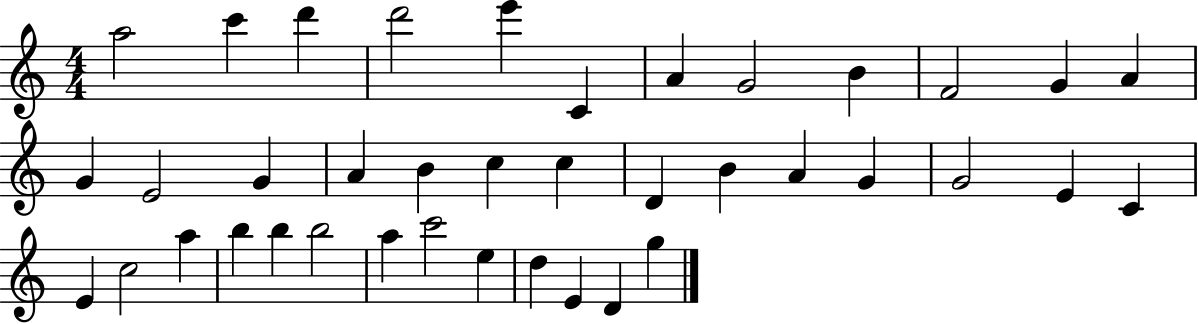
{
  \clef treble
  \numericTimeSignature
  \time 4/4
  \key c \major
  a''2 c'''4 d'''4 | d'''2 e'''4 c'4 | a'4 g'2 b'4 | f'2 g'4 a'4 | \break g'4 e'2 g'4 | a'4 b'4 c''4 c''4 | d'4 b'4 a'4 g'4 | g'2 e'4 c'4 | \break e'4 c''2 a''4 | b''4 b''4 b''2 | a''4 c'''2 e''4 | d''4 e'4 d'4 g''4 | \break \bar "|."
}